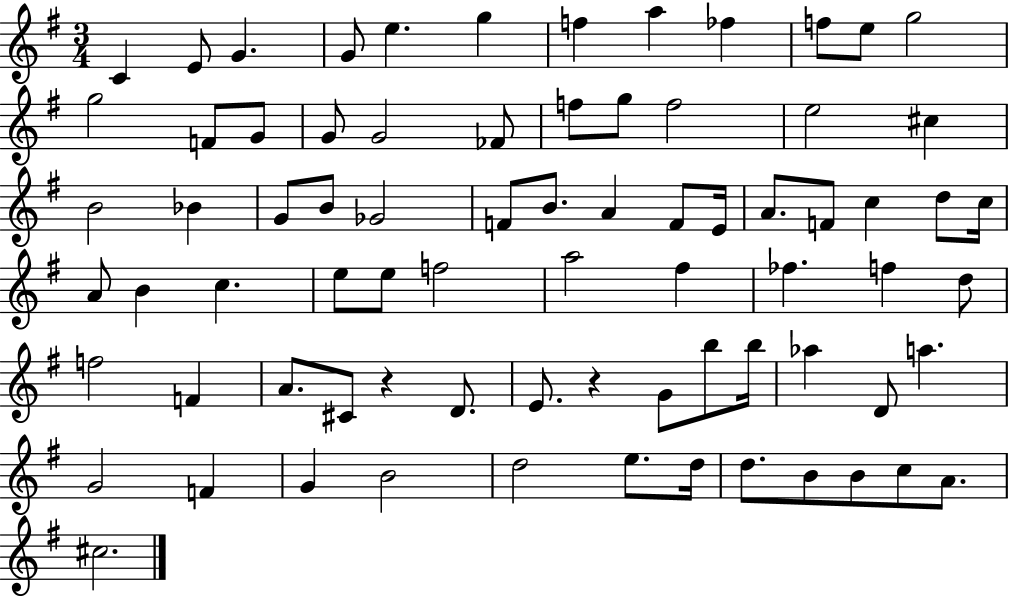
C4/q E4/e G4/q. G4/e E5/q. G5/q F5/q A5/q Fb5/q F5/e E5/e G5/h G5/h F4/e G4/e G4/e G4/h Fb4/e F5/e G5/e F5/h E5/h C#5/q B4/h Bb4/q G4/e B4/e Gb4/h F4/e B4/e. A4/q F4/e E4/s A4/e. F4/e C5/q D5/e C5/s A4/e B4/q C5/q. E5/e E5/e F5/h A5/h F#5/q Fb5/q. F5/q D5/e F5/h F4/q A4/e. C#4/e R/q D4/e. E4/e. R/q G4/e B5/e B5/s Ab5/q D4/e A5/q. G4/h F4/q G4/q B4/h D5/h E5/e. D5/s D5/e. B4/e B4/e C5/e A4/e. C#5/h.